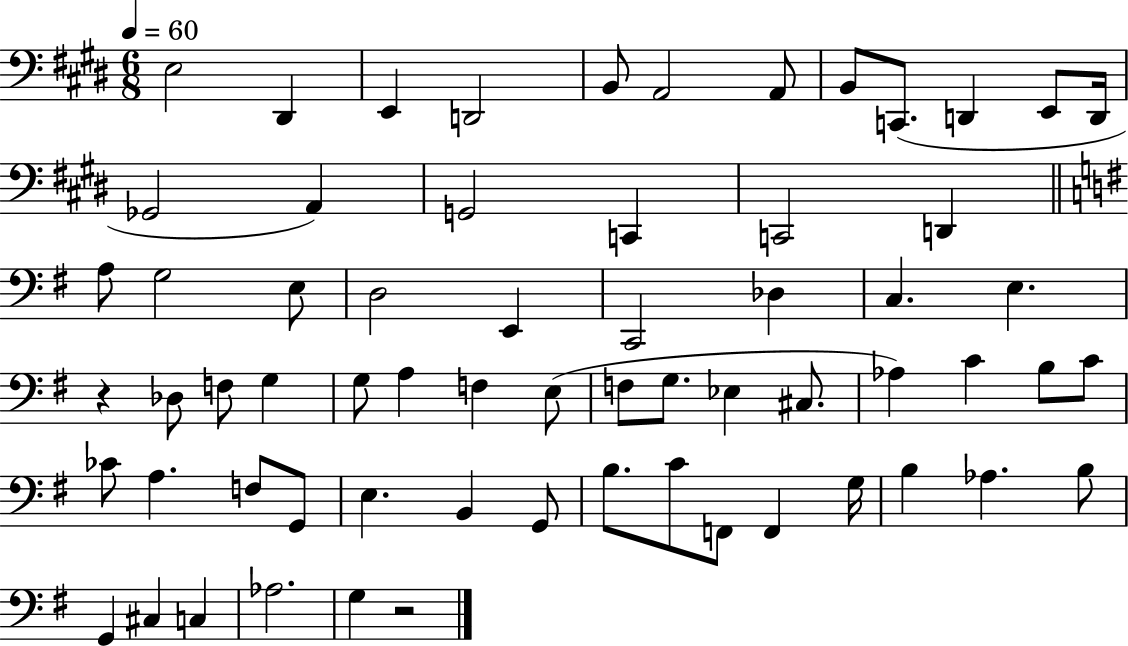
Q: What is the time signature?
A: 6/8